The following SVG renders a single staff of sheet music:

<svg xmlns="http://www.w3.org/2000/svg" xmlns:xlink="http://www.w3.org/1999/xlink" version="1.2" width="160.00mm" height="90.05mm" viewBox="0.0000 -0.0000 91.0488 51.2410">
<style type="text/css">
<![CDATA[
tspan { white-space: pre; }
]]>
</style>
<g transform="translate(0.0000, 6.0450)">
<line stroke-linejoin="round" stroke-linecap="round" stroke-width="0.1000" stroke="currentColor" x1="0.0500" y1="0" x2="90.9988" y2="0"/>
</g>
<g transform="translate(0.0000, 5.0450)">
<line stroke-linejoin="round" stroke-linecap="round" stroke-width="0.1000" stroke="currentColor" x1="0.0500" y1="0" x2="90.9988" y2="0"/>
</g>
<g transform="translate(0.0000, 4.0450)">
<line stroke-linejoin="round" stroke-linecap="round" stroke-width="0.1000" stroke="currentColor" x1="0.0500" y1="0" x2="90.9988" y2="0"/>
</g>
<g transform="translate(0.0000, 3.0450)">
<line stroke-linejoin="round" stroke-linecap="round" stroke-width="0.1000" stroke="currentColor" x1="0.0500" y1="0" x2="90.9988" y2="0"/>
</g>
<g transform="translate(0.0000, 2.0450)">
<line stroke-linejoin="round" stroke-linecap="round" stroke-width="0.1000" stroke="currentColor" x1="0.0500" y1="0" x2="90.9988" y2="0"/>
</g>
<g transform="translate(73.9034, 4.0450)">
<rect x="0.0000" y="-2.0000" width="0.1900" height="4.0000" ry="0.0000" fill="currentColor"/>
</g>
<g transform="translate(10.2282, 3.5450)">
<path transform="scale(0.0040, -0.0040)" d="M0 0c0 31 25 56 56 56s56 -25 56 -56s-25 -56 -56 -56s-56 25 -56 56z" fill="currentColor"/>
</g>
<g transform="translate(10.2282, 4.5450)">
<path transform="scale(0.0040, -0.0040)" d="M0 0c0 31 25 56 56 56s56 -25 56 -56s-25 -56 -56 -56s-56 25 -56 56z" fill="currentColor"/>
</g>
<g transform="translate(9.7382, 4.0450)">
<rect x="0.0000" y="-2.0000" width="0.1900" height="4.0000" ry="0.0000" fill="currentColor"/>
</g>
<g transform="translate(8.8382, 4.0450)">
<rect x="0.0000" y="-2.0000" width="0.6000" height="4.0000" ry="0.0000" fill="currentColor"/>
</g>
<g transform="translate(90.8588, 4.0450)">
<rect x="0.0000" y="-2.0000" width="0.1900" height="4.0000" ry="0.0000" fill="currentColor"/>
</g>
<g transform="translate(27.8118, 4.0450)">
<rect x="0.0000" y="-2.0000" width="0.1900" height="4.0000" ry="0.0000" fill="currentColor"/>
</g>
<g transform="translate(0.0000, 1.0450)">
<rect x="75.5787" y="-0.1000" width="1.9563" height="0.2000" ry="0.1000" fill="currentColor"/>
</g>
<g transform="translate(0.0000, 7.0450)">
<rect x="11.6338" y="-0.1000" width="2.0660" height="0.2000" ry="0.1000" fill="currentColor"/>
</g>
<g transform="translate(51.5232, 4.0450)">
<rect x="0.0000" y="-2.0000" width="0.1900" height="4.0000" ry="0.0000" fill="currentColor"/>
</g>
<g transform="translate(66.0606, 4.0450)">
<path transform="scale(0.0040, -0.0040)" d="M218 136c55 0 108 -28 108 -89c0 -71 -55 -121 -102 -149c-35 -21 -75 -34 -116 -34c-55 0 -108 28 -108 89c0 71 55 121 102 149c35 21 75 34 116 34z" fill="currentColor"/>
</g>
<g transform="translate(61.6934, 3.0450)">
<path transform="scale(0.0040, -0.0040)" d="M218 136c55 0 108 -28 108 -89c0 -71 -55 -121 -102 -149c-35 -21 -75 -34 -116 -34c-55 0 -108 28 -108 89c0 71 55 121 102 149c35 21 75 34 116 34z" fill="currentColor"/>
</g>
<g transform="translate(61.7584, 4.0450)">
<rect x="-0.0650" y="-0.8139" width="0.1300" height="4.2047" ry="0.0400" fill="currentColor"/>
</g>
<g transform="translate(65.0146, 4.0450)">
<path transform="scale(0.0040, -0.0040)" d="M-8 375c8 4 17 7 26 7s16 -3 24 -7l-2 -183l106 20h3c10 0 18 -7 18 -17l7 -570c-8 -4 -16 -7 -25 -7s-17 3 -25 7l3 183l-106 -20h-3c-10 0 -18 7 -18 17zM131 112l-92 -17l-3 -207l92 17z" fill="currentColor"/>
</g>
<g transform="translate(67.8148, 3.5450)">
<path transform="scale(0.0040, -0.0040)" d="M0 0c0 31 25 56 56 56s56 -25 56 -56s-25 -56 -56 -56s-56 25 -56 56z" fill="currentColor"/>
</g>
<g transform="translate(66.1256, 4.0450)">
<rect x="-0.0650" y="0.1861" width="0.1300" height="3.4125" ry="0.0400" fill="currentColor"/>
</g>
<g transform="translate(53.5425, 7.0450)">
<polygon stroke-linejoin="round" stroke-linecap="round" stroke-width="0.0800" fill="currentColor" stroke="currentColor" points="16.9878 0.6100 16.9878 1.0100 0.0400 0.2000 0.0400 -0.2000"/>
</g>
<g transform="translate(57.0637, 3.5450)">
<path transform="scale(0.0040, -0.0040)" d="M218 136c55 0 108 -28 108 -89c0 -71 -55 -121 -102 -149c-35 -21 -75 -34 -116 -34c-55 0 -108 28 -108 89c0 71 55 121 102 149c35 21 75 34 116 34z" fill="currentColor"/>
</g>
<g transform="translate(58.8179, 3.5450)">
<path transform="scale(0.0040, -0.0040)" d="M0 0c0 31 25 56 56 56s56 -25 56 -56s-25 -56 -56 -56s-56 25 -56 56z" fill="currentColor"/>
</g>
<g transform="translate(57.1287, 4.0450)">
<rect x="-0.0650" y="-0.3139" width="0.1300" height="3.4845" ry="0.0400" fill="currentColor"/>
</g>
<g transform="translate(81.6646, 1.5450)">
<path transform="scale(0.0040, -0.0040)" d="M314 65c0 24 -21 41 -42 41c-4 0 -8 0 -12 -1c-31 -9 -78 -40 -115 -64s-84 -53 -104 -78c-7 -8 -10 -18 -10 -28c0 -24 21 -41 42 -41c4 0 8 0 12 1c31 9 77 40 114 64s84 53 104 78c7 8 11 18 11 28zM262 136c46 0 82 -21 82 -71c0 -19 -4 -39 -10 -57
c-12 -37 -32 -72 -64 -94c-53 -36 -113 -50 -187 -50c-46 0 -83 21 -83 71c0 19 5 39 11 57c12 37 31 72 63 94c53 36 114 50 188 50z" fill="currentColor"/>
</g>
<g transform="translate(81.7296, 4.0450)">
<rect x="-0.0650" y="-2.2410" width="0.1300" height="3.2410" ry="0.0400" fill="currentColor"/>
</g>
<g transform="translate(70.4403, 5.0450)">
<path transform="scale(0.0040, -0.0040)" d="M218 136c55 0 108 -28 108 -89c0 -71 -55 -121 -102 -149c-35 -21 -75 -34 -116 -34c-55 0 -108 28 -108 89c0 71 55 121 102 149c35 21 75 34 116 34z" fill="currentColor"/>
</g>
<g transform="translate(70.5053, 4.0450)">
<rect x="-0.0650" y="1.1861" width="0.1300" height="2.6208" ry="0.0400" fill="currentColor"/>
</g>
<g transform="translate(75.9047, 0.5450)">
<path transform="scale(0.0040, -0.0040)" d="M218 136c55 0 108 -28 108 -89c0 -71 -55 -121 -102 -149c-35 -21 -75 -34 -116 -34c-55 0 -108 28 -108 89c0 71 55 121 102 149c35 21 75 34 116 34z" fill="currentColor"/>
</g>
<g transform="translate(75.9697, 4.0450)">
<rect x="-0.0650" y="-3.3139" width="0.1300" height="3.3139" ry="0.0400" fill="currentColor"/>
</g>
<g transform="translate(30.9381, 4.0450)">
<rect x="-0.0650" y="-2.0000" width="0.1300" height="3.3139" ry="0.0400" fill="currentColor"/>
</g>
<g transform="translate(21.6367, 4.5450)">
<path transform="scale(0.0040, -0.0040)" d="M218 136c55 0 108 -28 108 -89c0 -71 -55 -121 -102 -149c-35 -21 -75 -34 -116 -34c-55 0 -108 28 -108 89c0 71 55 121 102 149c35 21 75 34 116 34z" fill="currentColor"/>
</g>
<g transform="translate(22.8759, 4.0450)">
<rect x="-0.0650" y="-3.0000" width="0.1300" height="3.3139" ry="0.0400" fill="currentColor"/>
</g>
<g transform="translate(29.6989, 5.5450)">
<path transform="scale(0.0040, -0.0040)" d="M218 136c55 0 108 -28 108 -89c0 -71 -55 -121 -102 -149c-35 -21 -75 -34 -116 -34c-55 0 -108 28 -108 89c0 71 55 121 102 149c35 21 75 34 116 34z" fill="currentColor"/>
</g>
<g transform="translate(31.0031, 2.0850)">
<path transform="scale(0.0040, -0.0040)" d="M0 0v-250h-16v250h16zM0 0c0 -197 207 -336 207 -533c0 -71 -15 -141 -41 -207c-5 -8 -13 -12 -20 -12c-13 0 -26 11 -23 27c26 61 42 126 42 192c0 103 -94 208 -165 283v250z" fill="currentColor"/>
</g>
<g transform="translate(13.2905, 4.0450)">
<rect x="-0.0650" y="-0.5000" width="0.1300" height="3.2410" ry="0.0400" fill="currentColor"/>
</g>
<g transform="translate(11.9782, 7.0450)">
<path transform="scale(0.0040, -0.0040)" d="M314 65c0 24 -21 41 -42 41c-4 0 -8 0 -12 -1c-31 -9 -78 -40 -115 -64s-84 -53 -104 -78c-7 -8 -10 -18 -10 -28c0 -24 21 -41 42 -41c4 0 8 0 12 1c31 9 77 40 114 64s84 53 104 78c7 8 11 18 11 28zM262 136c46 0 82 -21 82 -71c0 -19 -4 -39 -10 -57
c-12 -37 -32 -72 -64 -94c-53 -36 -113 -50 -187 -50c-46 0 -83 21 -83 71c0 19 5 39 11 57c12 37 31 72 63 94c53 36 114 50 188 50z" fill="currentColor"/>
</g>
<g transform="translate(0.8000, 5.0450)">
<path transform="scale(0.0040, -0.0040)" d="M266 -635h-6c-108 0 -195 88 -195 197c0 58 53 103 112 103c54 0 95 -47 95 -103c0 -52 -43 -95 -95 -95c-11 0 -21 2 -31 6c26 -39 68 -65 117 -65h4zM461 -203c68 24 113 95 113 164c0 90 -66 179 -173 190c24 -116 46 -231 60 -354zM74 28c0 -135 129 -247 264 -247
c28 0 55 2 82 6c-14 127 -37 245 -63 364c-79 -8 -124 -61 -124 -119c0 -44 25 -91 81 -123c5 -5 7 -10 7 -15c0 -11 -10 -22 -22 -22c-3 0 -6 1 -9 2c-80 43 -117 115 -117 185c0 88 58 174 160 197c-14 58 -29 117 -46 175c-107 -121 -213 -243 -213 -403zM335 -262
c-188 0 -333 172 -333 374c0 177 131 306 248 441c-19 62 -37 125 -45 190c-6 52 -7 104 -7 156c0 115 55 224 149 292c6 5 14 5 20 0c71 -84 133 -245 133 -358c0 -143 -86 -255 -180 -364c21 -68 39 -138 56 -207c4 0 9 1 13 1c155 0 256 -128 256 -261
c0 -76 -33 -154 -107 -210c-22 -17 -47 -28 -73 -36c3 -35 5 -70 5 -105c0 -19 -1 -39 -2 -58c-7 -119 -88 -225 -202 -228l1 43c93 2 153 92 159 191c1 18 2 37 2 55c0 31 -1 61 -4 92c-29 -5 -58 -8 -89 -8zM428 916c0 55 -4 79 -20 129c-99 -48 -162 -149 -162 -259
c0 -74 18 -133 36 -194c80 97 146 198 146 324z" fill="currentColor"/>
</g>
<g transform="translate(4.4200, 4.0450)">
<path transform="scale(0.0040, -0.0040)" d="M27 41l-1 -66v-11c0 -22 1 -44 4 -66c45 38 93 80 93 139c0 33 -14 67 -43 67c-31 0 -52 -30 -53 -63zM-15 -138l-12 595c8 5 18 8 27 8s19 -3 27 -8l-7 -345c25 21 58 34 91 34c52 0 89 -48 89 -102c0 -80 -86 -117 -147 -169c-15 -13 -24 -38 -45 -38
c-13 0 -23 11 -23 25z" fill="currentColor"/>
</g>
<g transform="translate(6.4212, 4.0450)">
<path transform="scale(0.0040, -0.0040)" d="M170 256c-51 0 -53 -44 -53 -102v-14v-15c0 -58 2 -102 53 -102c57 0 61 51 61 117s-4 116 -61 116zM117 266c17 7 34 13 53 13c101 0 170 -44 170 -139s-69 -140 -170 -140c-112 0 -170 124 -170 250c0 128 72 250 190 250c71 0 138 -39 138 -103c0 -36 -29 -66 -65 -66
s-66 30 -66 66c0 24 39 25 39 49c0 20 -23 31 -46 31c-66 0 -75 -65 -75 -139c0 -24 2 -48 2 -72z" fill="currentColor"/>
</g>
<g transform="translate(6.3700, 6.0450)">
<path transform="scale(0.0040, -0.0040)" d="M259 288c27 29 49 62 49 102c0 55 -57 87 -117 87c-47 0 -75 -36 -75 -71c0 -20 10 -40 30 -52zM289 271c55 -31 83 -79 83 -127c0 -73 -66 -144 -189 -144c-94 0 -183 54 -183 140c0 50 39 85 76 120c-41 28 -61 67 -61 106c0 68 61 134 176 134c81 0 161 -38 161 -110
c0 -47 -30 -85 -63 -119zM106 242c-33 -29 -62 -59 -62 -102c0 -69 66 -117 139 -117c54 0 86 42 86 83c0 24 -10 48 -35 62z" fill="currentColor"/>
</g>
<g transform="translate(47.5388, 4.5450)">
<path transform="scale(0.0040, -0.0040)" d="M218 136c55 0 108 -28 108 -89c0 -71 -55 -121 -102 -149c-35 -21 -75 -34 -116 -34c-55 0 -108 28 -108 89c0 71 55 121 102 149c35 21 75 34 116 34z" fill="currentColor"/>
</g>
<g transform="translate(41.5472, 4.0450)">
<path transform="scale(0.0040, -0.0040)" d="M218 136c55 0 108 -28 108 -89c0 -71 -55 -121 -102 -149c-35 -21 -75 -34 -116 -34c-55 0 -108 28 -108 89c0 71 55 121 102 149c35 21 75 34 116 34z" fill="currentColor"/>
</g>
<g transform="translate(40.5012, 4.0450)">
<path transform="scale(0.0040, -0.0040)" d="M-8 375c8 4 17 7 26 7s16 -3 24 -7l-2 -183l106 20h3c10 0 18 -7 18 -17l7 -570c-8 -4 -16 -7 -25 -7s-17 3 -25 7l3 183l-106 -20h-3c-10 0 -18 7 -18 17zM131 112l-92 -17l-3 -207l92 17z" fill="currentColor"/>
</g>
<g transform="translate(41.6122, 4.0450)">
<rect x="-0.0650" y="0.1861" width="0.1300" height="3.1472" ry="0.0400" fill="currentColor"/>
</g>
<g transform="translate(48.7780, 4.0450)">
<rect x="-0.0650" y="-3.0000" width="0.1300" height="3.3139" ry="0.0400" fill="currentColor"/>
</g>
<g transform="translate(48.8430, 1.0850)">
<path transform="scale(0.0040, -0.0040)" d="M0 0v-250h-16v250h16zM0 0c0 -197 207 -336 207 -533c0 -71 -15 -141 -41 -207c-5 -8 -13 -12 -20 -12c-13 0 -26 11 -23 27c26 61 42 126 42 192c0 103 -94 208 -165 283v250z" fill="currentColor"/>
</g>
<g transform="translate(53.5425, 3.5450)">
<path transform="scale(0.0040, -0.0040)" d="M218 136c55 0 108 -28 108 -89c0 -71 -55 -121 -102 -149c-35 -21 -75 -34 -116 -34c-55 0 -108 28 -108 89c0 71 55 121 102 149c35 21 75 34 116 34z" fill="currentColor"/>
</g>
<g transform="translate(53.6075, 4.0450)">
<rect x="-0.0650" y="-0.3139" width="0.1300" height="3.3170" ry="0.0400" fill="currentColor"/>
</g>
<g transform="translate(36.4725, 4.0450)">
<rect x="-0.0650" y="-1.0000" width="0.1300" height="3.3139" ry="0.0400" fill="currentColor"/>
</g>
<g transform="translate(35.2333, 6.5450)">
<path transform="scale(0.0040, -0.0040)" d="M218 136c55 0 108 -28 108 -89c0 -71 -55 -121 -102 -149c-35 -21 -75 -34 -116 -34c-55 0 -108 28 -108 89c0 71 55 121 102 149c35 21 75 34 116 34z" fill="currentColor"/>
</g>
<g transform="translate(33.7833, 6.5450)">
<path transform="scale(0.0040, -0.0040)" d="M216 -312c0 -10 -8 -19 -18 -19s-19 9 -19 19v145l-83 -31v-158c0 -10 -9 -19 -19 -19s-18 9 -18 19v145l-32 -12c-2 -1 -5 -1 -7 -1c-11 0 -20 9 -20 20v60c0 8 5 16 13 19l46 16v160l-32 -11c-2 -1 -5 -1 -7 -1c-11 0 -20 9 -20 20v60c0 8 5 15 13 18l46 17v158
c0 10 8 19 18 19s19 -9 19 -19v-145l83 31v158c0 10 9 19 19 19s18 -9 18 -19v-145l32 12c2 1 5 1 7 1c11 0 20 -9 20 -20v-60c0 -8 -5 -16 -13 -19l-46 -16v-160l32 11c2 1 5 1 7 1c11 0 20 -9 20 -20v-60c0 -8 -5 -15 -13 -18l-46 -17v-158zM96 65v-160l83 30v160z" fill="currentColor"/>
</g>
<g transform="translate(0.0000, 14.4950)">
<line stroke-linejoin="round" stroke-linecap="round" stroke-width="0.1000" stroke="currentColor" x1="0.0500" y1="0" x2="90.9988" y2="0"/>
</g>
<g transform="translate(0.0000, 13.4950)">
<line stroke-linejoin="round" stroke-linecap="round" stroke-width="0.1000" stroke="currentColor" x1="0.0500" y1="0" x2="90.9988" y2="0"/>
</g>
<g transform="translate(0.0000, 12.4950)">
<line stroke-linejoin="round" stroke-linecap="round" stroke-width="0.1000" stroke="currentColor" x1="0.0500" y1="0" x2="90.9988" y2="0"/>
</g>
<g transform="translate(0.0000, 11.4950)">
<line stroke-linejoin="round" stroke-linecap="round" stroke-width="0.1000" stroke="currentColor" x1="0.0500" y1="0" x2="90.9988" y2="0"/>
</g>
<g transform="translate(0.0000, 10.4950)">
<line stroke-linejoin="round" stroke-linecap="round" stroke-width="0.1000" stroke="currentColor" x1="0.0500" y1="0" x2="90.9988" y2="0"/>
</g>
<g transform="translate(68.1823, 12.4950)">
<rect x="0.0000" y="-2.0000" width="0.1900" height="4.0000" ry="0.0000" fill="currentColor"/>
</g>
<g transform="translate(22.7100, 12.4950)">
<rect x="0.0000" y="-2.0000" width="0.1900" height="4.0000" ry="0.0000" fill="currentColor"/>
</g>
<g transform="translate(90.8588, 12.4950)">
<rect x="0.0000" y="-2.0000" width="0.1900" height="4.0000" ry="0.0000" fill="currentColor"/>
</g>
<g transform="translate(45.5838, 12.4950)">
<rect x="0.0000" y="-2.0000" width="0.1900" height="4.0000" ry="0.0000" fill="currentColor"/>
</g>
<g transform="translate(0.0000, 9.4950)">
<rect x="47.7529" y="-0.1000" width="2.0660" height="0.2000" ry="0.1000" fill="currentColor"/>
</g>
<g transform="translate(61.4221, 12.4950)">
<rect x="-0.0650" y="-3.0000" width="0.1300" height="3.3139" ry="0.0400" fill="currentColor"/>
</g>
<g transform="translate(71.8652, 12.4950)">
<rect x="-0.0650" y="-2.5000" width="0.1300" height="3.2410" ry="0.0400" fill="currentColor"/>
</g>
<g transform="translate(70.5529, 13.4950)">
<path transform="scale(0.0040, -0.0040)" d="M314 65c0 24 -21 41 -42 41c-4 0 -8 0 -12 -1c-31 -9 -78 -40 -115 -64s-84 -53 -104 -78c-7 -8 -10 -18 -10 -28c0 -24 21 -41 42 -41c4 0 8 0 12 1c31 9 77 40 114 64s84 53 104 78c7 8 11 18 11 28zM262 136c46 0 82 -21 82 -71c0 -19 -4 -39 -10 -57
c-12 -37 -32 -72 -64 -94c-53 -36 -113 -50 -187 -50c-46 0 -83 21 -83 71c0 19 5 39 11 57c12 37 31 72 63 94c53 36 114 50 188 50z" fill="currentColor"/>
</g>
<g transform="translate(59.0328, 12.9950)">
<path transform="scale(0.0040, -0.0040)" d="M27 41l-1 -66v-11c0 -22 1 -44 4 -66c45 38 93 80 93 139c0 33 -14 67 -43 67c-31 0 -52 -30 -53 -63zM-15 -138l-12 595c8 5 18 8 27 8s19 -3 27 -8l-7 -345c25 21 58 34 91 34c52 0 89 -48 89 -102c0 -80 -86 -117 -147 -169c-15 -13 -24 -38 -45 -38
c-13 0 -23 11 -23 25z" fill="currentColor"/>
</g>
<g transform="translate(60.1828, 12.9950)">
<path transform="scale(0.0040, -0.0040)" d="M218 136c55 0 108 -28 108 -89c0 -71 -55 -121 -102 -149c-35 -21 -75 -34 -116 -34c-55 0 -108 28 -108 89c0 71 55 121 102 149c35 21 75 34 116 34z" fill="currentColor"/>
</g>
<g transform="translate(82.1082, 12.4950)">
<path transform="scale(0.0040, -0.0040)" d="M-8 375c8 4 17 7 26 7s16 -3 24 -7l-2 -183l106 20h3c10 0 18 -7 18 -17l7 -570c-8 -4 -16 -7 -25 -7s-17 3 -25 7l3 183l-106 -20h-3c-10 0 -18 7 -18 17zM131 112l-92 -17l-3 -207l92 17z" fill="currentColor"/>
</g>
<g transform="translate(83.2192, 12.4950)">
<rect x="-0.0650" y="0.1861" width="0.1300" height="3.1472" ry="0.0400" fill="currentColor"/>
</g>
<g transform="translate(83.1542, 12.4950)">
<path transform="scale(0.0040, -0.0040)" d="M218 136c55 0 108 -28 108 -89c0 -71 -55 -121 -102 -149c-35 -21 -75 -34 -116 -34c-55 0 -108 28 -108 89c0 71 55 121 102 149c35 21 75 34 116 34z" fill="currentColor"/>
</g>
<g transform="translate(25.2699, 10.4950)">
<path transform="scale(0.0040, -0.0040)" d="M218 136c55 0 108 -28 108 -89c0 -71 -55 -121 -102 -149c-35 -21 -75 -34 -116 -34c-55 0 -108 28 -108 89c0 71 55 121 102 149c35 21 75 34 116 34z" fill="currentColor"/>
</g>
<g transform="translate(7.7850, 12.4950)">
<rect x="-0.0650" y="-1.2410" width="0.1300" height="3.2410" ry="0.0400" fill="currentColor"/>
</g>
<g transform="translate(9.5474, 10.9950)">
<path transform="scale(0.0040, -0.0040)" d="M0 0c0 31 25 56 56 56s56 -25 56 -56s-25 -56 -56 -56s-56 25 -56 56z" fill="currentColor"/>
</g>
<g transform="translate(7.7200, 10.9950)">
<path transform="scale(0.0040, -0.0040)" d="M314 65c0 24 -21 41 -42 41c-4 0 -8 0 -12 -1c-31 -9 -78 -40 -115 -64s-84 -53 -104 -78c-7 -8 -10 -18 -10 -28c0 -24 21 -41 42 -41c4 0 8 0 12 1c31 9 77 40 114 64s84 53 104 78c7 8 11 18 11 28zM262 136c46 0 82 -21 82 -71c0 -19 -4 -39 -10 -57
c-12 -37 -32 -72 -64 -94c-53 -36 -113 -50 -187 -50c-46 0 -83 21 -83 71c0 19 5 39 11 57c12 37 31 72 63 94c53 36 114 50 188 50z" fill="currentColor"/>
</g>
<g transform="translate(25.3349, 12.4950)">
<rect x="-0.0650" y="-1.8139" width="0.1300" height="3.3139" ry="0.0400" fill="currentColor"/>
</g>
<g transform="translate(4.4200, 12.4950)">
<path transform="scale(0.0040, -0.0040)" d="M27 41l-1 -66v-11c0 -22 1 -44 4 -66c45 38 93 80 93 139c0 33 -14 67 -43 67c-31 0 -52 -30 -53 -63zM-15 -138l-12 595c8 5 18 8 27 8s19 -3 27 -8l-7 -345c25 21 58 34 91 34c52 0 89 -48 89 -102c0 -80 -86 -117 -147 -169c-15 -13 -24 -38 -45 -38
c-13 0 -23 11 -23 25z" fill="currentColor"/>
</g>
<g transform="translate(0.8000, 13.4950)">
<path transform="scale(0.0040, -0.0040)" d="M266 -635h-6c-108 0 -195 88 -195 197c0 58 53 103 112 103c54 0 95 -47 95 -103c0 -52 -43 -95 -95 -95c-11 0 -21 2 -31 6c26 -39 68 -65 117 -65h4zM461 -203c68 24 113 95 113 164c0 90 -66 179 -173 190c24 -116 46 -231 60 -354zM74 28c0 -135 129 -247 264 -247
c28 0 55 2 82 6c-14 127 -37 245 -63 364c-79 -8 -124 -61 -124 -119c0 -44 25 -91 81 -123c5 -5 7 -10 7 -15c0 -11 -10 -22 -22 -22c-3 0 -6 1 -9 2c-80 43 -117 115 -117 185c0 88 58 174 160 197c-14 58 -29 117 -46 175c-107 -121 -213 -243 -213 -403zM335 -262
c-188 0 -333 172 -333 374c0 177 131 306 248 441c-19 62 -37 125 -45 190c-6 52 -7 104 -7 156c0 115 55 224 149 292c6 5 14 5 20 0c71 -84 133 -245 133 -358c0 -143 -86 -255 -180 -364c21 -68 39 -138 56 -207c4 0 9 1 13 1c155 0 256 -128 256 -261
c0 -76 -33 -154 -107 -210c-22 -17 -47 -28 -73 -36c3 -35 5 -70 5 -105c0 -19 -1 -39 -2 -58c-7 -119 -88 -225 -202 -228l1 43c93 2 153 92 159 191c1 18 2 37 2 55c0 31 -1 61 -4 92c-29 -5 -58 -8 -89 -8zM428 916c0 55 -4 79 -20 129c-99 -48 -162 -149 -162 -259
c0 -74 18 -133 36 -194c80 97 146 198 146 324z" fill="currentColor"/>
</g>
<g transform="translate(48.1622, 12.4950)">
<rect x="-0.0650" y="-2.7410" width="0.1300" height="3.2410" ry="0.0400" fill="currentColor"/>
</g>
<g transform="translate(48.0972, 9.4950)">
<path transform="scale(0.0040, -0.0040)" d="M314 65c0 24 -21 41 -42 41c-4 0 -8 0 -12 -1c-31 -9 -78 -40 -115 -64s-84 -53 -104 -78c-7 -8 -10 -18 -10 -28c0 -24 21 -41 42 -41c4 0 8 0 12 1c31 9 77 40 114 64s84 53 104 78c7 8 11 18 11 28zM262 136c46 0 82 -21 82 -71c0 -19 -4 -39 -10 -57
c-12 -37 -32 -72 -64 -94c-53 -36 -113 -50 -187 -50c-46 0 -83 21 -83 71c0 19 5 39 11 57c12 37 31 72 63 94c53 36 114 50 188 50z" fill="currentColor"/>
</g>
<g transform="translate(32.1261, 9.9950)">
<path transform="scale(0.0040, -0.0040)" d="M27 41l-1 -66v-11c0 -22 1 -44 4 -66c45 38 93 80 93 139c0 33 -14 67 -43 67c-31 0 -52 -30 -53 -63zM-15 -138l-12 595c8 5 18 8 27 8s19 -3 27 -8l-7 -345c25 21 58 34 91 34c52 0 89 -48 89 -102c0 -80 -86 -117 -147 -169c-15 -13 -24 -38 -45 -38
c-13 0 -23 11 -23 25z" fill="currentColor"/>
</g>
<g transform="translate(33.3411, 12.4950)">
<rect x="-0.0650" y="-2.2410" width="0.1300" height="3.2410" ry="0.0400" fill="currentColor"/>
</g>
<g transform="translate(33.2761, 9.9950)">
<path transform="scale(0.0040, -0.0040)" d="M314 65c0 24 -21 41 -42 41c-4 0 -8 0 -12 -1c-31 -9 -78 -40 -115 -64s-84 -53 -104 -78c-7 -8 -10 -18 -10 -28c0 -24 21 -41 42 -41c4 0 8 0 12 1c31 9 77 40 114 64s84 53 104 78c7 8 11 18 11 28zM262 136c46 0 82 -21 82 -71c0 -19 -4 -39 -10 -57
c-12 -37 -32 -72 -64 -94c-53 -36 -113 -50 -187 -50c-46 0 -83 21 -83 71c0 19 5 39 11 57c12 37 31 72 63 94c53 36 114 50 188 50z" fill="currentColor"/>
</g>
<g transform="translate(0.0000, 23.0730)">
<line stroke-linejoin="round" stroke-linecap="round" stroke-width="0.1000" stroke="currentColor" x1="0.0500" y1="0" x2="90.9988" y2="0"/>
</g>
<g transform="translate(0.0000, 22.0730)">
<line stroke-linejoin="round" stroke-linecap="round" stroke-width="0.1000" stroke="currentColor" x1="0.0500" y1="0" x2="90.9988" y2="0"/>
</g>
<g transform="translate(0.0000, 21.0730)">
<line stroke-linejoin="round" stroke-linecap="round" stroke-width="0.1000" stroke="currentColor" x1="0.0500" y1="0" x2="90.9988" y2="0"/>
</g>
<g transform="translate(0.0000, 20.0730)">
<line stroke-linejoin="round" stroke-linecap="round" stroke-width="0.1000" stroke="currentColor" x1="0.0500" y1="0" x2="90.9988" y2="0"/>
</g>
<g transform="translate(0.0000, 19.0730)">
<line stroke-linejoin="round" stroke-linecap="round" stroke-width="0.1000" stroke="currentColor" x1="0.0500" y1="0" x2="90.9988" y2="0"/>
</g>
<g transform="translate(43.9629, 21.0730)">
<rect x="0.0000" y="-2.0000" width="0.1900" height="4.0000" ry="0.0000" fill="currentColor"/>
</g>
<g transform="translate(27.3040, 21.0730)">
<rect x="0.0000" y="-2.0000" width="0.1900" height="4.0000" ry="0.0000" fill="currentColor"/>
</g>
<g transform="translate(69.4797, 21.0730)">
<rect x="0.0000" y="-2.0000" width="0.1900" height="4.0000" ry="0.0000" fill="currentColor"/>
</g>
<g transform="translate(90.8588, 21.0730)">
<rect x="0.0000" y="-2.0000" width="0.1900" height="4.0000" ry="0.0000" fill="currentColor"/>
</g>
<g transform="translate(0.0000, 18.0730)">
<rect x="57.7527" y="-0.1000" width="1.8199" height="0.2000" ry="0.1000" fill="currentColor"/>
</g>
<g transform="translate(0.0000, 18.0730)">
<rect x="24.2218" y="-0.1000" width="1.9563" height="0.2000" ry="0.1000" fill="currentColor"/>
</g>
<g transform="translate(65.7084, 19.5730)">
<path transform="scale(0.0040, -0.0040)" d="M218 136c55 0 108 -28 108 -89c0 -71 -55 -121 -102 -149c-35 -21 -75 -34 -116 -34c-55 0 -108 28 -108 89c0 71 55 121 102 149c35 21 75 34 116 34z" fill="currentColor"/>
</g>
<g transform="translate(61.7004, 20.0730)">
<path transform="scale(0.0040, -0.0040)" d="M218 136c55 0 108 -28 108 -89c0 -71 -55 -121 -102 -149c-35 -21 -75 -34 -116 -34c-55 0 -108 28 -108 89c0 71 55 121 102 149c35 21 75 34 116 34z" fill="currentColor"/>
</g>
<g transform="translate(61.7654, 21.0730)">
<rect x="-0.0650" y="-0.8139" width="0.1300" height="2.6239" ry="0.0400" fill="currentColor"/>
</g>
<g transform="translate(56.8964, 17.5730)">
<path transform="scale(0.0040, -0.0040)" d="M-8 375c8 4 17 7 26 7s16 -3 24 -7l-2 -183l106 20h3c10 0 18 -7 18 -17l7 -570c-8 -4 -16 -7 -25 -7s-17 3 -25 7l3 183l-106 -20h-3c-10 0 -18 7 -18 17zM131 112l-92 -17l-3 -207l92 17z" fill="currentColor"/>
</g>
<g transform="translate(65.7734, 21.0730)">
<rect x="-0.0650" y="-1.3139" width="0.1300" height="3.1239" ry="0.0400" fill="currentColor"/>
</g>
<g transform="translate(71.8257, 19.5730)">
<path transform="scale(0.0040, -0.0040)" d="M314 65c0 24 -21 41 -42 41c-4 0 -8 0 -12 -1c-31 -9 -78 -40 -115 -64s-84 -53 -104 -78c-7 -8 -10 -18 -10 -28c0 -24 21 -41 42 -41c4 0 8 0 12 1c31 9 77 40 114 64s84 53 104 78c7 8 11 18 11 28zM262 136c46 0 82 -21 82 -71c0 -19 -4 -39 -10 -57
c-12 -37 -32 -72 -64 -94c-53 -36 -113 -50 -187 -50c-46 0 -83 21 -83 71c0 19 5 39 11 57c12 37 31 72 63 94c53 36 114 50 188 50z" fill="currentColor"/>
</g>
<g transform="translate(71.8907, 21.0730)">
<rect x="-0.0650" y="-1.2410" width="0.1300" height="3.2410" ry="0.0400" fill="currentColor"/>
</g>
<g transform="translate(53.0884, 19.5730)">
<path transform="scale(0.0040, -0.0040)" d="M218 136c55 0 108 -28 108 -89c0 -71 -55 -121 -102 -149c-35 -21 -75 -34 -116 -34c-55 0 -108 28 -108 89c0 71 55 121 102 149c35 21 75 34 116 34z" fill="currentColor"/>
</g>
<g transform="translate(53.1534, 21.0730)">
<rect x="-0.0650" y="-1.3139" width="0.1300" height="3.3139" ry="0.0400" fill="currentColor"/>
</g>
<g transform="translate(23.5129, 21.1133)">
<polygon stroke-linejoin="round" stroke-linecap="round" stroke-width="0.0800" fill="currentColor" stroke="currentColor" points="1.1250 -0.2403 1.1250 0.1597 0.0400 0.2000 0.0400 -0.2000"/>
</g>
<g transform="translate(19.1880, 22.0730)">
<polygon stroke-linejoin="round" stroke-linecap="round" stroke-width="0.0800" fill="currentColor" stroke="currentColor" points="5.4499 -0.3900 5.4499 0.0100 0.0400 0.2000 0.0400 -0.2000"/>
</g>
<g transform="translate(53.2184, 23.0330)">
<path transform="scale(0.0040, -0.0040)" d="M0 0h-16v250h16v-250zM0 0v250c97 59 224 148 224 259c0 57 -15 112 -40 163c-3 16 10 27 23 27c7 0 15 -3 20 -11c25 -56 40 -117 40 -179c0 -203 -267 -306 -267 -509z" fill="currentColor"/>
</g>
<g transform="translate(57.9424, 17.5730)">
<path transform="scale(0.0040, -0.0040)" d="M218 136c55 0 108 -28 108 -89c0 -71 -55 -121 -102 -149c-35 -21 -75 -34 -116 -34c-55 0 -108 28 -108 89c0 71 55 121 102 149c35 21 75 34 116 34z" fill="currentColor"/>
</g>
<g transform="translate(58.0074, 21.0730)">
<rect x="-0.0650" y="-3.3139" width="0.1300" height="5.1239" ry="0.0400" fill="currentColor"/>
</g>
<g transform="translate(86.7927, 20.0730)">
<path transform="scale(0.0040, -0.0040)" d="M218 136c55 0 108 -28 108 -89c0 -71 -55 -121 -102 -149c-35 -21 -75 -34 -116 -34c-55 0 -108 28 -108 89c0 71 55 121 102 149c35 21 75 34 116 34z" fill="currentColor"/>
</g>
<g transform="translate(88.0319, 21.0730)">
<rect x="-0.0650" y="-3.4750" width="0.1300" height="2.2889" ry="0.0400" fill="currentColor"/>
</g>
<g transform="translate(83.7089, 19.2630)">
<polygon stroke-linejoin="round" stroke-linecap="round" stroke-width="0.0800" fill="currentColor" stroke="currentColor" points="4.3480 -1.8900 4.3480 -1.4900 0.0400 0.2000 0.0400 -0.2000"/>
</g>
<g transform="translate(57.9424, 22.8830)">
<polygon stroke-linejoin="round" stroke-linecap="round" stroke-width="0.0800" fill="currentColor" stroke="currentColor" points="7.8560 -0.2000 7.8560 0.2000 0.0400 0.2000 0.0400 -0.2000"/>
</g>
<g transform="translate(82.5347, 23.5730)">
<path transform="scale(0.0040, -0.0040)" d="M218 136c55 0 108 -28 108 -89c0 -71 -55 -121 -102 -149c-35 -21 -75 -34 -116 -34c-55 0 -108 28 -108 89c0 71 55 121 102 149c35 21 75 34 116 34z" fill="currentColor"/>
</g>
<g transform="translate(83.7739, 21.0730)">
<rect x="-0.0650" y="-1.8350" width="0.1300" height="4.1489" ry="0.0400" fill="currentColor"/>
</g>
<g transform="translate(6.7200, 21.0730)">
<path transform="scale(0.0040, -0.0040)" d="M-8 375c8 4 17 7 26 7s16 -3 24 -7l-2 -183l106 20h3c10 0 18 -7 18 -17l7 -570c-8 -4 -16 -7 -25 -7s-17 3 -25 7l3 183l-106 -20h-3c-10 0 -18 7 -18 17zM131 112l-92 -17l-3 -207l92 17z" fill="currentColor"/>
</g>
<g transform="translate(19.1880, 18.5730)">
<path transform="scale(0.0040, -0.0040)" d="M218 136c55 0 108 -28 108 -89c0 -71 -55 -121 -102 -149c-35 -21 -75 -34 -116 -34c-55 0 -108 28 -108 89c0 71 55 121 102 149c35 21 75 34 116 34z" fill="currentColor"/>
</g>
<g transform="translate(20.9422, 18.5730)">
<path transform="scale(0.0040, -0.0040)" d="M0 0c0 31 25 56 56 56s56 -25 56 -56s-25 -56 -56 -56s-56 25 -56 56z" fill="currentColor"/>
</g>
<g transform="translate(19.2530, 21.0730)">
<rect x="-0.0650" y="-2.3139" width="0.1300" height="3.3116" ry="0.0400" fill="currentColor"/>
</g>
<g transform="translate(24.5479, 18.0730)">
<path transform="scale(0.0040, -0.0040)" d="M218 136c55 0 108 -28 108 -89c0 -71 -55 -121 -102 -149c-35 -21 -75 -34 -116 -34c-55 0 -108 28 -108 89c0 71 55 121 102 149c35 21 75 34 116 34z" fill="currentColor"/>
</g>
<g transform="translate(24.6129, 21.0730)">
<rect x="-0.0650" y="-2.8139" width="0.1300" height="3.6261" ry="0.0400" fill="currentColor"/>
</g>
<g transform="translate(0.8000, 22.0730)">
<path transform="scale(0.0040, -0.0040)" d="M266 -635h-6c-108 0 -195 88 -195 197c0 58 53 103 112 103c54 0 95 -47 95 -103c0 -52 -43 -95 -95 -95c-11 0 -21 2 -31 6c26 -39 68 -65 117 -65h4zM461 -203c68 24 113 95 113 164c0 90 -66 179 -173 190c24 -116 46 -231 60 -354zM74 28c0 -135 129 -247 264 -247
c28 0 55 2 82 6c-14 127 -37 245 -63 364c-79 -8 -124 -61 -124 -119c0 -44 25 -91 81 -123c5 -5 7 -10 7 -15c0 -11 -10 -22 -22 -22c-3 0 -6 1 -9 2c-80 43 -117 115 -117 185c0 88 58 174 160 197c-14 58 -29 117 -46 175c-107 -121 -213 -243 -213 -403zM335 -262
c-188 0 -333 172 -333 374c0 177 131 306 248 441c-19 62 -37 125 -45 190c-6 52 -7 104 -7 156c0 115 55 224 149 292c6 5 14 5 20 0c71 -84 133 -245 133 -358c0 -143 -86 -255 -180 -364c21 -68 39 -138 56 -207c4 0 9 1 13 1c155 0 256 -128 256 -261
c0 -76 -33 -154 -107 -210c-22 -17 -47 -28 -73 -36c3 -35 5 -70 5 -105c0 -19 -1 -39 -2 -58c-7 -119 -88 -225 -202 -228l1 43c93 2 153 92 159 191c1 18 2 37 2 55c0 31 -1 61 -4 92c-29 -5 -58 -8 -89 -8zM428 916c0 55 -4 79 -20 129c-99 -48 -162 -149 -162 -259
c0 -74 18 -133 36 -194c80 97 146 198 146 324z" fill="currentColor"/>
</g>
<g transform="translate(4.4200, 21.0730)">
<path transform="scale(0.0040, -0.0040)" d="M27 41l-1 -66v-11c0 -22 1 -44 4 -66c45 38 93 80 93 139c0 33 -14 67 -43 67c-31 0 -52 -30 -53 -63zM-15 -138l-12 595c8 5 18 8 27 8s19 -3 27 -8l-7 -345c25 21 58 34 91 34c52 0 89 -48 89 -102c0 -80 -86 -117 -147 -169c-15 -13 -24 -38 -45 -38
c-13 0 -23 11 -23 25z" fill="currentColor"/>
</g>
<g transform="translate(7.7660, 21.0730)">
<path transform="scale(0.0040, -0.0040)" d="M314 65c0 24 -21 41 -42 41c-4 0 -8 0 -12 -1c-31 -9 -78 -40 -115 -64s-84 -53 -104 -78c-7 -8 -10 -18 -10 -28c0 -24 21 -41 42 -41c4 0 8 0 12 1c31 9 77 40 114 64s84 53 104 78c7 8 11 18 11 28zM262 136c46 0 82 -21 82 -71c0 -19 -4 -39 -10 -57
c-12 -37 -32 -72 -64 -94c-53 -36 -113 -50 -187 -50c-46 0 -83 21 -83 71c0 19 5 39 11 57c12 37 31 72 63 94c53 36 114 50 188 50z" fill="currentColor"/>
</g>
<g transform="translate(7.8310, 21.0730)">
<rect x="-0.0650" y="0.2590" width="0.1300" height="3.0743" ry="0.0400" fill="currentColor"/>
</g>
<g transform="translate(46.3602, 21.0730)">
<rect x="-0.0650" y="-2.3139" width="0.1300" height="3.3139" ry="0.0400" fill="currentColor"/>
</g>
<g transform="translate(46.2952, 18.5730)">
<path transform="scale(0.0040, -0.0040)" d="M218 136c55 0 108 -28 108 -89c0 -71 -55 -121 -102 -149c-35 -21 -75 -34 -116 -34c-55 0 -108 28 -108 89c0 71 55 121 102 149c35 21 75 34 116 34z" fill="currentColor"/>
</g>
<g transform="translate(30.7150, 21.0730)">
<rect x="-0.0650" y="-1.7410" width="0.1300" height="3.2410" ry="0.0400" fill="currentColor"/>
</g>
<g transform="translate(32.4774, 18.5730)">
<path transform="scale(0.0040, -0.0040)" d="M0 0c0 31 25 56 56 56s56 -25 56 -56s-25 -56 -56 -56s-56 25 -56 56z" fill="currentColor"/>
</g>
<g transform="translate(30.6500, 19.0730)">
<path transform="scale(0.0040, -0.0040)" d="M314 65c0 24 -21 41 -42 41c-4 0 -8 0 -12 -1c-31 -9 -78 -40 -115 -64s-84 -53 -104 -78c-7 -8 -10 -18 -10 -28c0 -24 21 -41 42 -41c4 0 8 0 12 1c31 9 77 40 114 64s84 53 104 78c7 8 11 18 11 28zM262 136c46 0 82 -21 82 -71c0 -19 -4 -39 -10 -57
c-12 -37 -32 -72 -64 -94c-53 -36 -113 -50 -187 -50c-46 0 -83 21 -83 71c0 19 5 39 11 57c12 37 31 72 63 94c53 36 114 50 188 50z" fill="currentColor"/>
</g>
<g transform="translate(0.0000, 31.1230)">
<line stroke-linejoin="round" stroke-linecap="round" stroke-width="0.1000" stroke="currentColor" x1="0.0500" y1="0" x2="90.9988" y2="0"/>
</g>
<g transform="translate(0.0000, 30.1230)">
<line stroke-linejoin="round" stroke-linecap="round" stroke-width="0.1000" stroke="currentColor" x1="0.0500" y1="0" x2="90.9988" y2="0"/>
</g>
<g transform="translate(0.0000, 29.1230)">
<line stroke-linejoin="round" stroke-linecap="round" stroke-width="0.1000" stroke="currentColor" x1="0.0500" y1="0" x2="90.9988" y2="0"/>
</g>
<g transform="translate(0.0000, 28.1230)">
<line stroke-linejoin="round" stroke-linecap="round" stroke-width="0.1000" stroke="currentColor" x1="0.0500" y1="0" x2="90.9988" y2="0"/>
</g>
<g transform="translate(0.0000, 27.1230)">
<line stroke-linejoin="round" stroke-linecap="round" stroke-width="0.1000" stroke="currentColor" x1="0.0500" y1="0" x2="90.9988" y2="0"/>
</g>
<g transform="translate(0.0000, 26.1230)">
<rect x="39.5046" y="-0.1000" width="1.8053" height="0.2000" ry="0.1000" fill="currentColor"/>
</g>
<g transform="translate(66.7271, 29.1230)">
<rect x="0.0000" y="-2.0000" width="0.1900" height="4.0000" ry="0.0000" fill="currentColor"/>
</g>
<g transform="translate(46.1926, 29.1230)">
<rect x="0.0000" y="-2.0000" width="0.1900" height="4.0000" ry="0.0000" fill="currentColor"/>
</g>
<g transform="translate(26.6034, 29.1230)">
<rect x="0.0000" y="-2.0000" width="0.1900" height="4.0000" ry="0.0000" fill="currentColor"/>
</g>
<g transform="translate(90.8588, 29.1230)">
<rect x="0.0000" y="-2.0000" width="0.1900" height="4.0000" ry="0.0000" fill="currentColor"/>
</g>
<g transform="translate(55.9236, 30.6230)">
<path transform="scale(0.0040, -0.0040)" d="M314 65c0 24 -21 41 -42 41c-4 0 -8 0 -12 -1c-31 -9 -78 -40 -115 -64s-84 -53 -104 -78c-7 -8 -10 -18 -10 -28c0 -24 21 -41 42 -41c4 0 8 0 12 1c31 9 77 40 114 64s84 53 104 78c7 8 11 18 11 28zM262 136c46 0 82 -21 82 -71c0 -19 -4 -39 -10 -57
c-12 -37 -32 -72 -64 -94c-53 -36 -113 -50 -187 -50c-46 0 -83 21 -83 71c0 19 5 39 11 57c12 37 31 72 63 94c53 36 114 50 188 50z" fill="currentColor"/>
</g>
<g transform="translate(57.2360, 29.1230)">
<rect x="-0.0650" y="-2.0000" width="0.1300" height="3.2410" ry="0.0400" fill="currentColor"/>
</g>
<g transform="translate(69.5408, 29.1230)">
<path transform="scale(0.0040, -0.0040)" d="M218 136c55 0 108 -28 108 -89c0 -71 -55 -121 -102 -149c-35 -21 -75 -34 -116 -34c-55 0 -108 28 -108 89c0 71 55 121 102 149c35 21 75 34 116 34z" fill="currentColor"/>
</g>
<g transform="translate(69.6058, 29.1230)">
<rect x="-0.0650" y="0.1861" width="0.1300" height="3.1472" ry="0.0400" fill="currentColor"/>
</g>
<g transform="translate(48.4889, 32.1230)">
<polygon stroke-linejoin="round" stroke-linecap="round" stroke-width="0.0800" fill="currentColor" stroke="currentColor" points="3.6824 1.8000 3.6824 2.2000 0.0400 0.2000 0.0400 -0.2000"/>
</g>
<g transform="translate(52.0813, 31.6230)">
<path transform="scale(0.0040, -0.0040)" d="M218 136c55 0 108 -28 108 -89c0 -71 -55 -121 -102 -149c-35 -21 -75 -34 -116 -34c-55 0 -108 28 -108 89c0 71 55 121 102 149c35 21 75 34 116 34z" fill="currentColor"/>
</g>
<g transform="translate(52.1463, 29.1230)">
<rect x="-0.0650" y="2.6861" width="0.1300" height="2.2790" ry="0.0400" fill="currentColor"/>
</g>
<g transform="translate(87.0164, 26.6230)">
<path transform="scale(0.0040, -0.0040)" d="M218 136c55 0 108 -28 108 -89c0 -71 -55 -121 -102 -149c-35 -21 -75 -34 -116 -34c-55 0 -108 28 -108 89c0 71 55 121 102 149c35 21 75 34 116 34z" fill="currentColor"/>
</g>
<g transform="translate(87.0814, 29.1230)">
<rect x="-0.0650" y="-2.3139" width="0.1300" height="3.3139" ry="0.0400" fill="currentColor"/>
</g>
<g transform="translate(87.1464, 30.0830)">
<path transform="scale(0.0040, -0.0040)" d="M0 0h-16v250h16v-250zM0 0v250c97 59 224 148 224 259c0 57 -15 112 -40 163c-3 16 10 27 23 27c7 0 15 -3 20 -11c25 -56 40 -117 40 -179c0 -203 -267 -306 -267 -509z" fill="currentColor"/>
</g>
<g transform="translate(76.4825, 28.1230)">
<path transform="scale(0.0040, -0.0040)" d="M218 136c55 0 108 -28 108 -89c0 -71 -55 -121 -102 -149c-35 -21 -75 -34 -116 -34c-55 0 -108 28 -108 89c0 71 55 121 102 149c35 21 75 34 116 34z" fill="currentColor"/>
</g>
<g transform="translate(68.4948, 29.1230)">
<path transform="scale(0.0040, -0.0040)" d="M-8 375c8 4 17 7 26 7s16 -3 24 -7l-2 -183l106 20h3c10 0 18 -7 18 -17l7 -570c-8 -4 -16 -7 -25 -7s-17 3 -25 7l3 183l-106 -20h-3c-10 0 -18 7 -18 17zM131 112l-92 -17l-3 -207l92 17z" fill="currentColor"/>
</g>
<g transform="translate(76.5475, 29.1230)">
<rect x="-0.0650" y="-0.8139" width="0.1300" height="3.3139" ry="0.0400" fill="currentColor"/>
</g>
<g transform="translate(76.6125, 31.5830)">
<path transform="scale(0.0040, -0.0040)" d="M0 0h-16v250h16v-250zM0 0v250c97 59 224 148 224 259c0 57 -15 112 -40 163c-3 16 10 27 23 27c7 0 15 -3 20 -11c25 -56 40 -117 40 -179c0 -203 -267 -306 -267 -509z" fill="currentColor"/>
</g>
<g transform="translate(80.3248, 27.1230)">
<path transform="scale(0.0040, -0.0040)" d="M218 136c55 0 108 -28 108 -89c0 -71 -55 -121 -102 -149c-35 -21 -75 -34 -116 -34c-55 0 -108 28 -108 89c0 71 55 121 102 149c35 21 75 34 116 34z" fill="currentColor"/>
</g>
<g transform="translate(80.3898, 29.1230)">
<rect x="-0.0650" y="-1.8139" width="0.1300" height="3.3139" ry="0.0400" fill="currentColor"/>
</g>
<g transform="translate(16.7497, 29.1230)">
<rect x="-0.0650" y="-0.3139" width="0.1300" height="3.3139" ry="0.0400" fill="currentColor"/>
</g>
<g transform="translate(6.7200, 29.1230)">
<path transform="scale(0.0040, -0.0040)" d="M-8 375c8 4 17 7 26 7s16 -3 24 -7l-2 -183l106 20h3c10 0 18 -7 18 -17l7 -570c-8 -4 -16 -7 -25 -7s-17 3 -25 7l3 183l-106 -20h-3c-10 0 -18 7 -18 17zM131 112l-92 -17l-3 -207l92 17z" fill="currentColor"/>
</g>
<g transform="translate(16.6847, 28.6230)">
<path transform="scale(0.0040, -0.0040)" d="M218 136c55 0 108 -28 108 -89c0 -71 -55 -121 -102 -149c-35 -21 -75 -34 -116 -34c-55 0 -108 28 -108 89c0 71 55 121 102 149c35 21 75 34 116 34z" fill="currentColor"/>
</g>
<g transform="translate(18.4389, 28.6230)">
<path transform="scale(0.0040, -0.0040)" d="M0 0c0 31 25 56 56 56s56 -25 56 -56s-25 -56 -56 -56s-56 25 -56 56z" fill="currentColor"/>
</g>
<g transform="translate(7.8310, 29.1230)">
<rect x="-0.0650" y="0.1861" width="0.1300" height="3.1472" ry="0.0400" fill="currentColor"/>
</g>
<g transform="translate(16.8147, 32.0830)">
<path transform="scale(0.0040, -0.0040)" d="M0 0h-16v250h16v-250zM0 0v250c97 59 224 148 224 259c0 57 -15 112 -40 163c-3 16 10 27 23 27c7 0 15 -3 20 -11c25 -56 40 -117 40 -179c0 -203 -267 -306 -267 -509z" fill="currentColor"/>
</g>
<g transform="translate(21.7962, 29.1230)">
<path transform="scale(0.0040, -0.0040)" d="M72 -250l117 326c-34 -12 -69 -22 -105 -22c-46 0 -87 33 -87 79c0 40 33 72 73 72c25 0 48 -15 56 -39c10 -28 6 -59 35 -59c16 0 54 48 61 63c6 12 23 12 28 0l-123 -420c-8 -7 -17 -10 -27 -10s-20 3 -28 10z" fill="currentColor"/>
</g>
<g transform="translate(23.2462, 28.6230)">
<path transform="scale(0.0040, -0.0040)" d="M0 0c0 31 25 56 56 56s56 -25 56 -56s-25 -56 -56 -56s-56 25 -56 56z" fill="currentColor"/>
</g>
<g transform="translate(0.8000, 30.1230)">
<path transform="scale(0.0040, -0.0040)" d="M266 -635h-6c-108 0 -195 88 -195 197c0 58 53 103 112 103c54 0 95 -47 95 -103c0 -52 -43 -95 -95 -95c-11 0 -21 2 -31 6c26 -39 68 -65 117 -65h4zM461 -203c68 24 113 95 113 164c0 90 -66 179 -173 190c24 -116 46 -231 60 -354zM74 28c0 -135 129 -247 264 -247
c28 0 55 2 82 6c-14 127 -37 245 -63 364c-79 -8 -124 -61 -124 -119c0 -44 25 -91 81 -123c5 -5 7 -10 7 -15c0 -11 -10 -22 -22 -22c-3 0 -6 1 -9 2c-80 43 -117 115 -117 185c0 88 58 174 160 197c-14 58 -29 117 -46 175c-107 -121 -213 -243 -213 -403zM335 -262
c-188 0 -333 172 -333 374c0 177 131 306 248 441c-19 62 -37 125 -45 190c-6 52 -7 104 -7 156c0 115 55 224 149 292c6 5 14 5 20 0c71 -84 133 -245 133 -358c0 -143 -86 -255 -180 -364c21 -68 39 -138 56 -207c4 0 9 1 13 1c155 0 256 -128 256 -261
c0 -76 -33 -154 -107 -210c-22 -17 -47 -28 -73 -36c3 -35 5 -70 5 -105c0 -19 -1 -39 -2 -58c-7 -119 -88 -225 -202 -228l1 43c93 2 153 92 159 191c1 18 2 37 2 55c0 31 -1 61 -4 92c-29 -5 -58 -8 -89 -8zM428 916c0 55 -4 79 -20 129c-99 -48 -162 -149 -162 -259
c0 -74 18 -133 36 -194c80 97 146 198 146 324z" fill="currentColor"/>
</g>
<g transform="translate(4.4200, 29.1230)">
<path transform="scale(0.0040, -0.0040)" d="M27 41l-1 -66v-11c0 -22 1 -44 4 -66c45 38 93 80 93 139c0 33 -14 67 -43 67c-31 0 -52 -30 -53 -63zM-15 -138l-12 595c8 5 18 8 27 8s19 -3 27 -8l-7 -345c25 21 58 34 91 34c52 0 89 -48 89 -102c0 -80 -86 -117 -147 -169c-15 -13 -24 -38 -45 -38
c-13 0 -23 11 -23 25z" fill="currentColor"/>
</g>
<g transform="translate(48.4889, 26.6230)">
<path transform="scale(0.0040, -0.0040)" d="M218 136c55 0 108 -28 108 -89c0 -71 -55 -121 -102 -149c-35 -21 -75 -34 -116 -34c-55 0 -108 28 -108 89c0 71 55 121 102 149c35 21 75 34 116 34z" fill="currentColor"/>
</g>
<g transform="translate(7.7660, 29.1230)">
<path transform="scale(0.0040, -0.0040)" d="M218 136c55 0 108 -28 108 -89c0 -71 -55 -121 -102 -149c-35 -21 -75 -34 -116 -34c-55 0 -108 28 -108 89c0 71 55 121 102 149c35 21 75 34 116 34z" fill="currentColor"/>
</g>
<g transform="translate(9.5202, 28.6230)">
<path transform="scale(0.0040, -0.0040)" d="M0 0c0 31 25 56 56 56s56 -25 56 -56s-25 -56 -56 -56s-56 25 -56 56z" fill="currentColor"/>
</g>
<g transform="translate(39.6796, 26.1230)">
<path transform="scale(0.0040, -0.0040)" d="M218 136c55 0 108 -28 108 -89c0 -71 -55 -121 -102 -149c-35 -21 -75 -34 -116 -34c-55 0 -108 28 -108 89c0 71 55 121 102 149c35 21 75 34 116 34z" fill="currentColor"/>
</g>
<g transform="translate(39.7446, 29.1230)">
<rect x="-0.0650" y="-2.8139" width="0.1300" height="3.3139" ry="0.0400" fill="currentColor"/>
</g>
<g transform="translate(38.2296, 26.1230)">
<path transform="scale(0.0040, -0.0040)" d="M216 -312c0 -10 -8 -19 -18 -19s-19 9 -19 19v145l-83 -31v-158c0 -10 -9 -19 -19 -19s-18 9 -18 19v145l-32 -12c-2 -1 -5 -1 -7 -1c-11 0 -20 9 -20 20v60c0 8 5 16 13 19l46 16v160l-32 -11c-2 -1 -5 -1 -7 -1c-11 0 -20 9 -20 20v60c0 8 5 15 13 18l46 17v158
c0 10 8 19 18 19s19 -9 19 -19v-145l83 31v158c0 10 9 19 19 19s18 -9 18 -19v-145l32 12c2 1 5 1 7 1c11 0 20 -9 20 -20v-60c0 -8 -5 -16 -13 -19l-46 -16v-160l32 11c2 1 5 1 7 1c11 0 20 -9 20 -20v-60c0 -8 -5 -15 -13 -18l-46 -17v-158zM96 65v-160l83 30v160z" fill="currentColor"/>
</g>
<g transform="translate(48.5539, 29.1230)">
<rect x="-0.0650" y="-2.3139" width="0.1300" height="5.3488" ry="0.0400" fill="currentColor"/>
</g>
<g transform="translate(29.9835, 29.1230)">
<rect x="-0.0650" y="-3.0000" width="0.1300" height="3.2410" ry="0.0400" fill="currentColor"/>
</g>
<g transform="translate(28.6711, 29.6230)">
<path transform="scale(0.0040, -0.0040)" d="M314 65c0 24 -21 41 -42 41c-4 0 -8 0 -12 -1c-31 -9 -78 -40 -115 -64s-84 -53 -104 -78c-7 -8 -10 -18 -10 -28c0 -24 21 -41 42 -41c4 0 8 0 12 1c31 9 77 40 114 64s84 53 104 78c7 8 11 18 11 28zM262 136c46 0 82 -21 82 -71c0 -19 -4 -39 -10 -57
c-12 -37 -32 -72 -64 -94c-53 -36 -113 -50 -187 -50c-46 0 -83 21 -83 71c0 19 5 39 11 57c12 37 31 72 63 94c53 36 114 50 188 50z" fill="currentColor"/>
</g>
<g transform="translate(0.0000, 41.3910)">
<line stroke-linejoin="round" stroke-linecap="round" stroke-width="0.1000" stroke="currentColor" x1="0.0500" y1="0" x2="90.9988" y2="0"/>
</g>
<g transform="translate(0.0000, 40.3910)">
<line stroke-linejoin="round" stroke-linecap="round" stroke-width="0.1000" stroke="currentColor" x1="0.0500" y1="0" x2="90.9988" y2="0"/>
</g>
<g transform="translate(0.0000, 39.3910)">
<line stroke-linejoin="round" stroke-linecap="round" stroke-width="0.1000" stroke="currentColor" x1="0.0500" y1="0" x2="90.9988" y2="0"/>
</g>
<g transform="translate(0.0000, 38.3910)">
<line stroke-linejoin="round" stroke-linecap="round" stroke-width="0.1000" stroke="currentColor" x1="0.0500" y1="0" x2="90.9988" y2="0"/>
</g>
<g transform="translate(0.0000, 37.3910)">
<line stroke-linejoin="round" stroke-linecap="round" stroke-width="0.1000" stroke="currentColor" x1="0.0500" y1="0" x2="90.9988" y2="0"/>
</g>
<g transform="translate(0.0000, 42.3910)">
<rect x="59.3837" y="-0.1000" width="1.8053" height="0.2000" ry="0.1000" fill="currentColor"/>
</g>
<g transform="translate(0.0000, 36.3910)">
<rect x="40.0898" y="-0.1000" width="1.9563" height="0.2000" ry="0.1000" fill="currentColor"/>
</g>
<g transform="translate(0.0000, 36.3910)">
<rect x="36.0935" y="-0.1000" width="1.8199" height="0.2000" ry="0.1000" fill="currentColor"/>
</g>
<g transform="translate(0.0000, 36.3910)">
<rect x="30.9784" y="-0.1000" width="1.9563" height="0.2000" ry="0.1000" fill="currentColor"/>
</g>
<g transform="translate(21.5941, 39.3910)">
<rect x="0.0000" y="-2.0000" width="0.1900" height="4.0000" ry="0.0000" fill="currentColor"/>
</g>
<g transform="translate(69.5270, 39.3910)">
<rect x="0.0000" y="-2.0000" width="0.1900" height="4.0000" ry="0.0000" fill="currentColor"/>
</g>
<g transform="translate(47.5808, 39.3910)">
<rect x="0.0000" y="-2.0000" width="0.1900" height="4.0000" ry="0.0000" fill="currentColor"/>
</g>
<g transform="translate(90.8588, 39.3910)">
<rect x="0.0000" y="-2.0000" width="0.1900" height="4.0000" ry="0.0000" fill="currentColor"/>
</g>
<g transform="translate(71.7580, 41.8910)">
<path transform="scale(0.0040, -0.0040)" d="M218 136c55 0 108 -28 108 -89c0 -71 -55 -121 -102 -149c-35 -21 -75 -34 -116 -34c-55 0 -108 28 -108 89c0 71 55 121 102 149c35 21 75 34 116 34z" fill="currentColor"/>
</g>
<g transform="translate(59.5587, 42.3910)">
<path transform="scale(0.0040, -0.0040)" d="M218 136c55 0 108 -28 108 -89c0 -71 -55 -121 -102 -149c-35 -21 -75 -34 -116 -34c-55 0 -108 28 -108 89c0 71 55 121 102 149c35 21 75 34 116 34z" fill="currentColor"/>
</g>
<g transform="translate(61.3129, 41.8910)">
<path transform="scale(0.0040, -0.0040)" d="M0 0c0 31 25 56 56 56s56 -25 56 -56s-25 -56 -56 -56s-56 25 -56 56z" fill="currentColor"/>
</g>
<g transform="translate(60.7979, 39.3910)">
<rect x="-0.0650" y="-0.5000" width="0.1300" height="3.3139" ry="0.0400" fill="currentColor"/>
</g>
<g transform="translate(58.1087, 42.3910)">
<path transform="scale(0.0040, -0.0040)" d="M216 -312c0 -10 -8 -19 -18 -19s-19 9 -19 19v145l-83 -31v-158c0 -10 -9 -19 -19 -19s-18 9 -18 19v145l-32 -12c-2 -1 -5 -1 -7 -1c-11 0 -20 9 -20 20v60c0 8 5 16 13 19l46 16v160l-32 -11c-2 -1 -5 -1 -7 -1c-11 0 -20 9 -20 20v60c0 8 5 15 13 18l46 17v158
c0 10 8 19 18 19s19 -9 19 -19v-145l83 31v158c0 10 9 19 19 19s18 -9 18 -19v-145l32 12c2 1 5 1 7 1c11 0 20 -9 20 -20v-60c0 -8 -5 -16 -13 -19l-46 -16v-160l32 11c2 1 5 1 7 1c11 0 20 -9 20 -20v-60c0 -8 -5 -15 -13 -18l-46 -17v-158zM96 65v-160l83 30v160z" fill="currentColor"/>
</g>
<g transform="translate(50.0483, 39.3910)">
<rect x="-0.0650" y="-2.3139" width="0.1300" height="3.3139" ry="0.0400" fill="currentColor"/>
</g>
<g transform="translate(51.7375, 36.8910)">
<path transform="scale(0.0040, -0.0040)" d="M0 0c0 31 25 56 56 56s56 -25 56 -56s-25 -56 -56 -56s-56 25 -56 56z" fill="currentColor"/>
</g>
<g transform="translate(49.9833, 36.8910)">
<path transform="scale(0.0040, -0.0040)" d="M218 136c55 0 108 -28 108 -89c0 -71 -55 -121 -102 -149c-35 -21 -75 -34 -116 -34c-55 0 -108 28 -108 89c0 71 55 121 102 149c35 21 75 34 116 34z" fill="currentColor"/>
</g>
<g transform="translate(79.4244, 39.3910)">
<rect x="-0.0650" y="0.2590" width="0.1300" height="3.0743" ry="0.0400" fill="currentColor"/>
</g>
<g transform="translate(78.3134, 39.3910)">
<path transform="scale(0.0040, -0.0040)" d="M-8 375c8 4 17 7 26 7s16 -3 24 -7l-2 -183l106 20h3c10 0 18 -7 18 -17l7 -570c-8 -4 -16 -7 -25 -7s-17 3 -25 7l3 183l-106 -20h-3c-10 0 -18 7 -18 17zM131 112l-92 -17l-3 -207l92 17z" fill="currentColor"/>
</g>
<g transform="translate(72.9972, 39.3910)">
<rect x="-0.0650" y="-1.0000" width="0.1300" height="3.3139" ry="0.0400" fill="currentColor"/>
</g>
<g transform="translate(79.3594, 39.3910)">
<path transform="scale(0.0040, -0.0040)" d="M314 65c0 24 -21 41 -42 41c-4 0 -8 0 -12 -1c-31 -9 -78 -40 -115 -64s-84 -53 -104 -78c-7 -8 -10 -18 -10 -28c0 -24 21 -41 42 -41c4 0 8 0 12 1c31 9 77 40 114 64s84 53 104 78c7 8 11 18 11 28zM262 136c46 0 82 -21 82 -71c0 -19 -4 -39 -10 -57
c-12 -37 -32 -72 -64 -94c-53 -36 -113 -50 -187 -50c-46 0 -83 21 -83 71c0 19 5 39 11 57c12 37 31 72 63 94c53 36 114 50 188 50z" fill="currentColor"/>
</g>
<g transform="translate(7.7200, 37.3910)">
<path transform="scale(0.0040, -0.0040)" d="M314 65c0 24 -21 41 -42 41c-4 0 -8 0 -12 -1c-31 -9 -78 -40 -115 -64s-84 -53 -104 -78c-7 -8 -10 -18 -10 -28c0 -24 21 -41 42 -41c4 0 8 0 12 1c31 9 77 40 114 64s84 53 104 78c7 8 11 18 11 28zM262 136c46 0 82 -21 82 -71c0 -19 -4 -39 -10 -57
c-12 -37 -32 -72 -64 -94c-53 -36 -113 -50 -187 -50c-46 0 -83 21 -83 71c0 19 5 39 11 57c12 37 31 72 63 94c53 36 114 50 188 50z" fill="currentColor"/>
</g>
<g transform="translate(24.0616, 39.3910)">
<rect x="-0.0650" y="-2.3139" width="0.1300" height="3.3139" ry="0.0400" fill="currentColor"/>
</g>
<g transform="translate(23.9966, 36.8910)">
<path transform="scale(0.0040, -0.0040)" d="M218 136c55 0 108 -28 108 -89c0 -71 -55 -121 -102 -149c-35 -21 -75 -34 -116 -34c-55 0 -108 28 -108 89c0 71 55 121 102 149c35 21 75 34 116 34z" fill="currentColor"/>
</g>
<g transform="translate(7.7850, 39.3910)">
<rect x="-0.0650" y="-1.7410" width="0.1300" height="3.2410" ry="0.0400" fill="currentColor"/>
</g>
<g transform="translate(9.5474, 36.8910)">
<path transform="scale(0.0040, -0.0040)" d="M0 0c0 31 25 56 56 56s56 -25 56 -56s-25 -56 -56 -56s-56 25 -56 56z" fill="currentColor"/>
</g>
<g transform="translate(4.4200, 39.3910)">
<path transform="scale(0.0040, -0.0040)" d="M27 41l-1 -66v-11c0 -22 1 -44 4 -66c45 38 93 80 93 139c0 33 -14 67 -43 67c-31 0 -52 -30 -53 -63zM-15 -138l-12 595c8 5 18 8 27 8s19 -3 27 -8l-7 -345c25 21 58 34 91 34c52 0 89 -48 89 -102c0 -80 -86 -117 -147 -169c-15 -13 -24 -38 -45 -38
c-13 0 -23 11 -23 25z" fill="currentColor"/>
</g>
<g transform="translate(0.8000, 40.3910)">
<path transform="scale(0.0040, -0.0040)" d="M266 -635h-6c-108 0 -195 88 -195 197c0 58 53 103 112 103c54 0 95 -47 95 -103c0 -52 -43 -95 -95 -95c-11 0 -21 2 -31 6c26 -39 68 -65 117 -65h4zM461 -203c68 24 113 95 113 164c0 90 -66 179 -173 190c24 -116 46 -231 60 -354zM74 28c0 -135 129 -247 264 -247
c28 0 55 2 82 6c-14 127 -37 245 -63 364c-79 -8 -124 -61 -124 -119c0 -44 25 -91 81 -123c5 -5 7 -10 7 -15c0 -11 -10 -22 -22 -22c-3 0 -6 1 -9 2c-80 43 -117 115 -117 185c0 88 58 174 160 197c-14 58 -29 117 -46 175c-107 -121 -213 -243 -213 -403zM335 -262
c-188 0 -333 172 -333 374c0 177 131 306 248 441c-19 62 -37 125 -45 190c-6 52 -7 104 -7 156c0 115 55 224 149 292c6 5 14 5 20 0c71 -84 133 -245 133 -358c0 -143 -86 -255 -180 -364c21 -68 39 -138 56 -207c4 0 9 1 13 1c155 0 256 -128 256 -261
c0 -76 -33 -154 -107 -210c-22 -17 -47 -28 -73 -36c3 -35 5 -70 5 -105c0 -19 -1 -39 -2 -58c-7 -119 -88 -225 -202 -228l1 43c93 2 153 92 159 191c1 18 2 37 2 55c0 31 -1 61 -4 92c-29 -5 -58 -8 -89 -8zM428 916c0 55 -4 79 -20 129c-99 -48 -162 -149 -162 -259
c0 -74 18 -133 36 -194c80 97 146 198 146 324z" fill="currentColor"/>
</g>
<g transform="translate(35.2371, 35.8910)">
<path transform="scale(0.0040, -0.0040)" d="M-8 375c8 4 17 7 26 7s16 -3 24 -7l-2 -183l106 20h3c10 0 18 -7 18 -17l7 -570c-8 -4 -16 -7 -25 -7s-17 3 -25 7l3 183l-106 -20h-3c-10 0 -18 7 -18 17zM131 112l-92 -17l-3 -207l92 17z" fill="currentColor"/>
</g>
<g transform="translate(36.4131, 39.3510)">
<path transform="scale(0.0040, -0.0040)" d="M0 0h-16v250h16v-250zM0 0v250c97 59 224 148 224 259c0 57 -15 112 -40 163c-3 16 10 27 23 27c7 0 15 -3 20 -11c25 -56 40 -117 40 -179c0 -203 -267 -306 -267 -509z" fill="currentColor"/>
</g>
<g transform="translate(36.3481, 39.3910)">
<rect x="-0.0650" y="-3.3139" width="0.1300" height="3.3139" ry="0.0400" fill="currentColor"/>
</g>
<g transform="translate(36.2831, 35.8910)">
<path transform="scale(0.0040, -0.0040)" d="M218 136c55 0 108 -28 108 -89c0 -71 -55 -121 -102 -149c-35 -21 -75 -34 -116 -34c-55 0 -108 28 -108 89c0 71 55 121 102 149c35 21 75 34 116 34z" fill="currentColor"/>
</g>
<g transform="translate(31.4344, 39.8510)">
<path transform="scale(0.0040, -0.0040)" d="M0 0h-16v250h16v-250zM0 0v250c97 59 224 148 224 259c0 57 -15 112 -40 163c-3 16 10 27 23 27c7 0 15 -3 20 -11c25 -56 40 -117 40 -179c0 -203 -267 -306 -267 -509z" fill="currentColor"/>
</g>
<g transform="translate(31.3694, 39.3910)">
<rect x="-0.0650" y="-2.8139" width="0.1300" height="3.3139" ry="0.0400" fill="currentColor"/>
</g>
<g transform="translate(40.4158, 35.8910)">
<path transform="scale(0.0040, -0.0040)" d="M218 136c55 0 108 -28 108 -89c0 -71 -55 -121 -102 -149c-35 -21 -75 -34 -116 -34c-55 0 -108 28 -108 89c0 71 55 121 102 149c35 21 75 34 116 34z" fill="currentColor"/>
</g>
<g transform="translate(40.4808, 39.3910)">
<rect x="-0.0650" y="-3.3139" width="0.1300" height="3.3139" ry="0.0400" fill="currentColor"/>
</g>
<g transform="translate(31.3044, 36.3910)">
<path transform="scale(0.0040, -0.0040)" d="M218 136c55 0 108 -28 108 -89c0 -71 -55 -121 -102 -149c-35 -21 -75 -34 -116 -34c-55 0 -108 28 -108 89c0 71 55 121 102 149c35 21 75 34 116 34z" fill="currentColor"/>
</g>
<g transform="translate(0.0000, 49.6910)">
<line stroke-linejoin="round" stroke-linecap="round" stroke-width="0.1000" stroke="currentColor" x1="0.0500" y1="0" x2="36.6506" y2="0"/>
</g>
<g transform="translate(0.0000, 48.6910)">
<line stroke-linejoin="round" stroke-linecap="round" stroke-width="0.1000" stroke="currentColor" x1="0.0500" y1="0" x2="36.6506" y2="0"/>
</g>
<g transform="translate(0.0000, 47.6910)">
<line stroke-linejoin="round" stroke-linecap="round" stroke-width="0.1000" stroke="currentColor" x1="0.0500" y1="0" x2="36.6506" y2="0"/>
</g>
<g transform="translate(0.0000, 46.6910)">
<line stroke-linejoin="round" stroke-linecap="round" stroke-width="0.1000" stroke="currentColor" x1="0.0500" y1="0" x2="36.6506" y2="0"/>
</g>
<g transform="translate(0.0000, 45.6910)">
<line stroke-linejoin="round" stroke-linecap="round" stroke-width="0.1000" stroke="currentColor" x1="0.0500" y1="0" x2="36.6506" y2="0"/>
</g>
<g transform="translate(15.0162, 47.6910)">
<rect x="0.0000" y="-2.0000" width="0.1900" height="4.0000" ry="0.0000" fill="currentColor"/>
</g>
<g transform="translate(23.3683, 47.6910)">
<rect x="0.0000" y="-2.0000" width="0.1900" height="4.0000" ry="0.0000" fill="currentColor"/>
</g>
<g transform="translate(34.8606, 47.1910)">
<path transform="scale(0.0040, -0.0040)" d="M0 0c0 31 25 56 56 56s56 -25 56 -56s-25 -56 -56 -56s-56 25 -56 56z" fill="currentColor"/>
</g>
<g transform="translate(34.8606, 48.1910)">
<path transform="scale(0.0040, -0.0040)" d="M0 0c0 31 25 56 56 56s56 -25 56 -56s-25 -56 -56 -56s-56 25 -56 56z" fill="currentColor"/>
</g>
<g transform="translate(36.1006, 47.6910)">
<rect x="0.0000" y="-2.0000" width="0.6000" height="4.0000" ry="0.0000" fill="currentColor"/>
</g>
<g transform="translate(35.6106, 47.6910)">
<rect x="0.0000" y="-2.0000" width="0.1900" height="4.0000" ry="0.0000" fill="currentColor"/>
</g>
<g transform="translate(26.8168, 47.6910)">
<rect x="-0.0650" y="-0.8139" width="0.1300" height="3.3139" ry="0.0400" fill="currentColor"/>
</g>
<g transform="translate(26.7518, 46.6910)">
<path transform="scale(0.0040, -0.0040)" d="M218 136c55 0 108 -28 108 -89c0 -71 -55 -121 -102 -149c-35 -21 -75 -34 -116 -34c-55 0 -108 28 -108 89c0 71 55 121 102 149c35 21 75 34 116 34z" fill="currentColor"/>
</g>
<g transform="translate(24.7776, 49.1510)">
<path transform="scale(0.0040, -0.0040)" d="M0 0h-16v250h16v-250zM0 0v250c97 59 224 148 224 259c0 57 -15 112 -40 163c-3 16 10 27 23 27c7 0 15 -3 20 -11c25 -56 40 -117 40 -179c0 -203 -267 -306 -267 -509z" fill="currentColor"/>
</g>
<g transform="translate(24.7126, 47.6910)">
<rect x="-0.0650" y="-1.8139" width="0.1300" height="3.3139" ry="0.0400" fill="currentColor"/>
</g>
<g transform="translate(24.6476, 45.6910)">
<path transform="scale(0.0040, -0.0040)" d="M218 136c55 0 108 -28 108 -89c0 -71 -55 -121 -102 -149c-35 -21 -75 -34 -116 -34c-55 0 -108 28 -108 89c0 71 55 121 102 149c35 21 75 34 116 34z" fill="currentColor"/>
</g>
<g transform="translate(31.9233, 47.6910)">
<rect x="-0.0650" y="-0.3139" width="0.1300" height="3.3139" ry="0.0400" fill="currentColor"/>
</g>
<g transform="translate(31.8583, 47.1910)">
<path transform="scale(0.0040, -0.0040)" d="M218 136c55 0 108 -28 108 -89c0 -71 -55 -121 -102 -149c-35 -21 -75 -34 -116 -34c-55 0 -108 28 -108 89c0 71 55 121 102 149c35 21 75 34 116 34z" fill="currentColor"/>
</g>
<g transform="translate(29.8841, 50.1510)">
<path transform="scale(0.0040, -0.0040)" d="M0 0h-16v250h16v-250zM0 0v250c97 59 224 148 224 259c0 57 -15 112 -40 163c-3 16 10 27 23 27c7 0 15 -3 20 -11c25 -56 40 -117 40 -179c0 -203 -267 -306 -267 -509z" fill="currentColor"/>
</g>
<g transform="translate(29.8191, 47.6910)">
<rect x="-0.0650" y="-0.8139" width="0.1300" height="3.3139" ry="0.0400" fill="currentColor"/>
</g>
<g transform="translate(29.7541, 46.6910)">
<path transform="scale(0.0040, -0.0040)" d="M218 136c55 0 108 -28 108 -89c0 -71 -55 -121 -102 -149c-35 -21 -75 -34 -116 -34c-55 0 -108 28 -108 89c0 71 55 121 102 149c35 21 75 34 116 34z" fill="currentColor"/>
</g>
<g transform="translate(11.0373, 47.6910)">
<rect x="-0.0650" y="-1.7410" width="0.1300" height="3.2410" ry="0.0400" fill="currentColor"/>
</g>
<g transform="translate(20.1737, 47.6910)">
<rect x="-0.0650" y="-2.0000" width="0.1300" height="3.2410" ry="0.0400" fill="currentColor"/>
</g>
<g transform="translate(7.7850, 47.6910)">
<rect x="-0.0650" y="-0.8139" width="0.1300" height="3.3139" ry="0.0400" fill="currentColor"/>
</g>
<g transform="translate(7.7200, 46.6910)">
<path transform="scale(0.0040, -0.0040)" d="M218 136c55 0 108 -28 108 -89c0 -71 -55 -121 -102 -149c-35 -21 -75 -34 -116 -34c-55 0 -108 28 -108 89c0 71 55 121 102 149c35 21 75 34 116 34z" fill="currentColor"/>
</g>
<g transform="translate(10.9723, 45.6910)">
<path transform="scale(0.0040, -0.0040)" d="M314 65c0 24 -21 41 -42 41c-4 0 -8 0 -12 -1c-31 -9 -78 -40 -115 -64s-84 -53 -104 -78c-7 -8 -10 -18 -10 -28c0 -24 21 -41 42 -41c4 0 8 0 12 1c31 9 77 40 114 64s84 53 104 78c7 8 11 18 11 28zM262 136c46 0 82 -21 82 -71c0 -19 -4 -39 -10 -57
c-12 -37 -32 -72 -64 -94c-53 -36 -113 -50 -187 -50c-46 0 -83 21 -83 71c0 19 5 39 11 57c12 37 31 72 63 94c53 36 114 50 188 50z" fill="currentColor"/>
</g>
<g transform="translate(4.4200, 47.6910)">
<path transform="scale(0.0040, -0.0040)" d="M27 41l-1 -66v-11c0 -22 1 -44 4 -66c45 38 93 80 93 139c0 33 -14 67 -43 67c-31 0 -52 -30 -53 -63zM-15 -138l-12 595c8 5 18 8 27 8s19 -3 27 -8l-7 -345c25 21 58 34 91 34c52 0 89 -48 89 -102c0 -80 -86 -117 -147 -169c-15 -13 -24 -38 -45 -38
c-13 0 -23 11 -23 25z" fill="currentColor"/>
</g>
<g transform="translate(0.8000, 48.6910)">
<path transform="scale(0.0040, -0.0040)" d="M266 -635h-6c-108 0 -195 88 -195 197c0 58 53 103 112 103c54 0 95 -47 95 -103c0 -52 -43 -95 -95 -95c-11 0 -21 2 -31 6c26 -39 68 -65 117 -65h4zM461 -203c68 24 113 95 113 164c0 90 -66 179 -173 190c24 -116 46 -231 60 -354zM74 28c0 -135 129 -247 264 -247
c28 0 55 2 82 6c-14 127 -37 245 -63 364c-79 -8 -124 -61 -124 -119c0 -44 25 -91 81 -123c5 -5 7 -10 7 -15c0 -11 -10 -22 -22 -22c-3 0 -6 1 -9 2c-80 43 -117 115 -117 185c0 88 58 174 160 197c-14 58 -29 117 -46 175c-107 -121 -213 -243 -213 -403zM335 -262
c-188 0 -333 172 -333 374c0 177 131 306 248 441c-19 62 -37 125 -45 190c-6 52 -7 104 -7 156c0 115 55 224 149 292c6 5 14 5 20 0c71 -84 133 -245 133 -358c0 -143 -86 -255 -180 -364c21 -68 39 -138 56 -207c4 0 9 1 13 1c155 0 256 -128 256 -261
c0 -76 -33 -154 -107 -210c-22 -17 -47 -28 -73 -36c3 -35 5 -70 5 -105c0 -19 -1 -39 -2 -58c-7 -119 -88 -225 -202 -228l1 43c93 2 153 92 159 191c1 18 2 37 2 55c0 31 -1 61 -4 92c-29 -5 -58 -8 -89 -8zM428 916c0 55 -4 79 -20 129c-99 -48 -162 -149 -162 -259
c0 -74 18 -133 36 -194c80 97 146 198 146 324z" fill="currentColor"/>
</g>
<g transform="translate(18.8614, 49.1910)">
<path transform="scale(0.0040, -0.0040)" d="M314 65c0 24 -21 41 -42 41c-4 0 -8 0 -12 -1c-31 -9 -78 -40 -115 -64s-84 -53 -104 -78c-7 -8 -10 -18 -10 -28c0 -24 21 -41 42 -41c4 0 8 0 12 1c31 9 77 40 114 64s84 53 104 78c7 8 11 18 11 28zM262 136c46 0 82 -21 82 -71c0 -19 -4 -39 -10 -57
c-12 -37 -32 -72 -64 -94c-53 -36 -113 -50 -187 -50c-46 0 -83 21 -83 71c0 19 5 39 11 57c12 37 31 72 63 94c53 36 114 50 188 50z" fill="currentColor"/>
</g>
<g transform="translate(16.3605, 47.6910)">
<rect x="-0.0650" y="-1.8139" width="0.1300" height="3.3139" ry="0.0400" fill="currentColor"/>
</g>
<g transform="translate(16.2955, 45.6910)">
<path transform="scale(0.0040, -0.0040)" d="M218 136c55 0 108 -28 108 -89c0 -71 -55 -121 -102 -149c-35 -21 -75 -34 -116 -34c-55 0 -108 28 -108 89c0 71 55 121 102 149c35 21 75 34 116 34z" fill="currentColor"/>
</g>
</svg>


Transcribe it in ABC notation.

X:1
T:
M:6/8
L:1/8
K:F
|: C4 A2 | F ^D2 =B2 A | c c3/2 d =B3/2 G | b2 g4 |
e6 | f2 _g4 | a4 _A2 | G4 =B2 |
=B4 g3/2 a/2 | f6 | g2 e =b d e | e4 D d |
=B3 c3/2 z3/2 | A4 ^a2 | g D F4 | =B2 d f2 g |
f6 | g2 a =b =b2 | g3 ^C3 | D2 =B4 |
d2 f4 | f2 F4 | f d2 d c2 :|